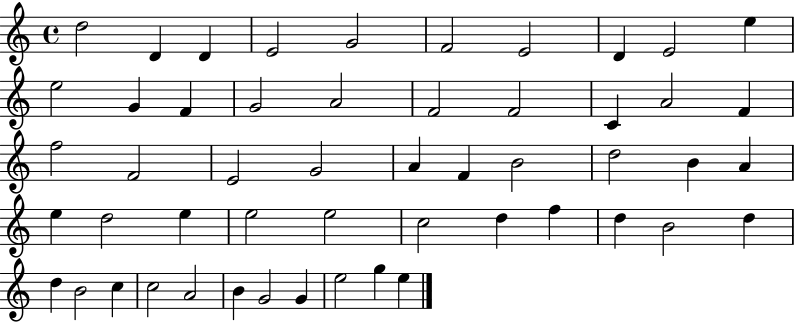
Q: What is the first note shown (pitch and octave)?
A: D5